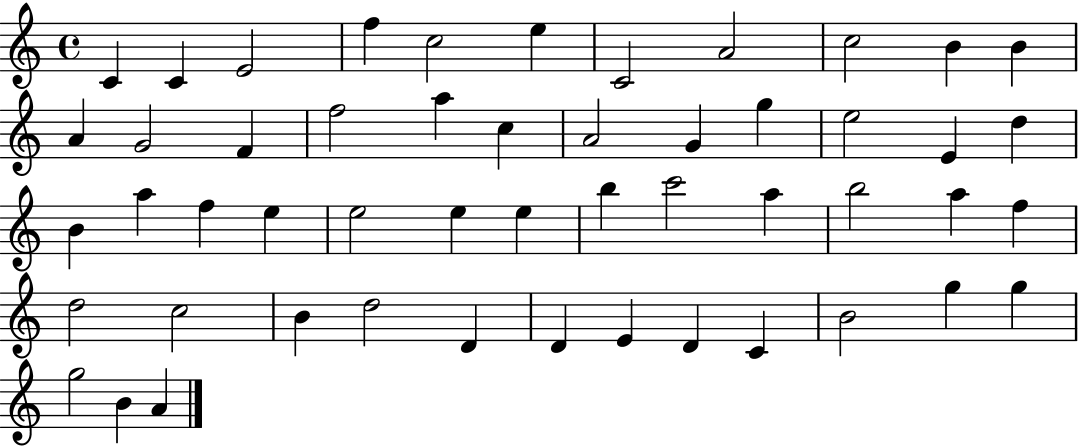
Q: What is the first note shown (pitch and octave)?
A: C4